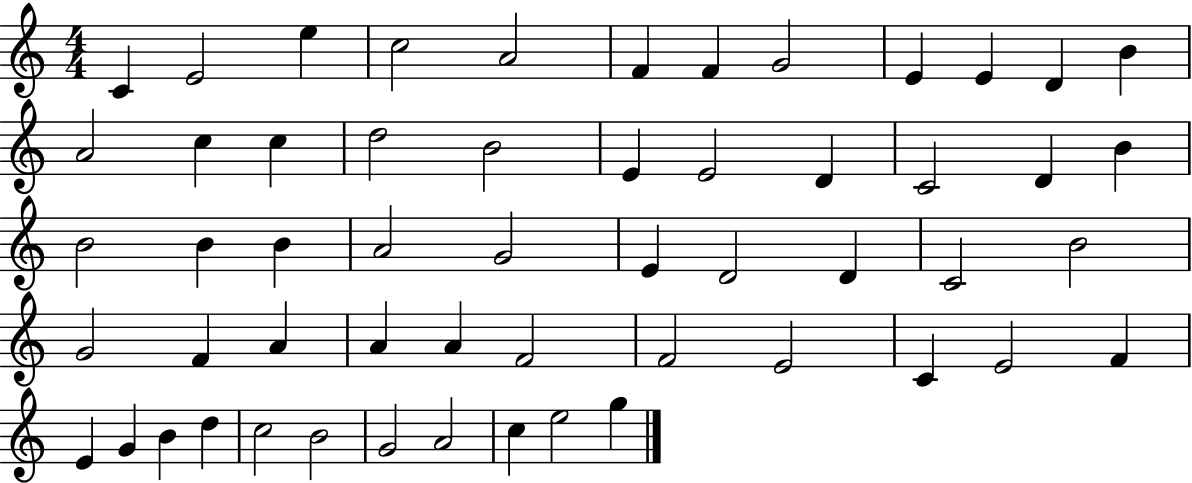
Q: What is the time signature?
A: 4/4